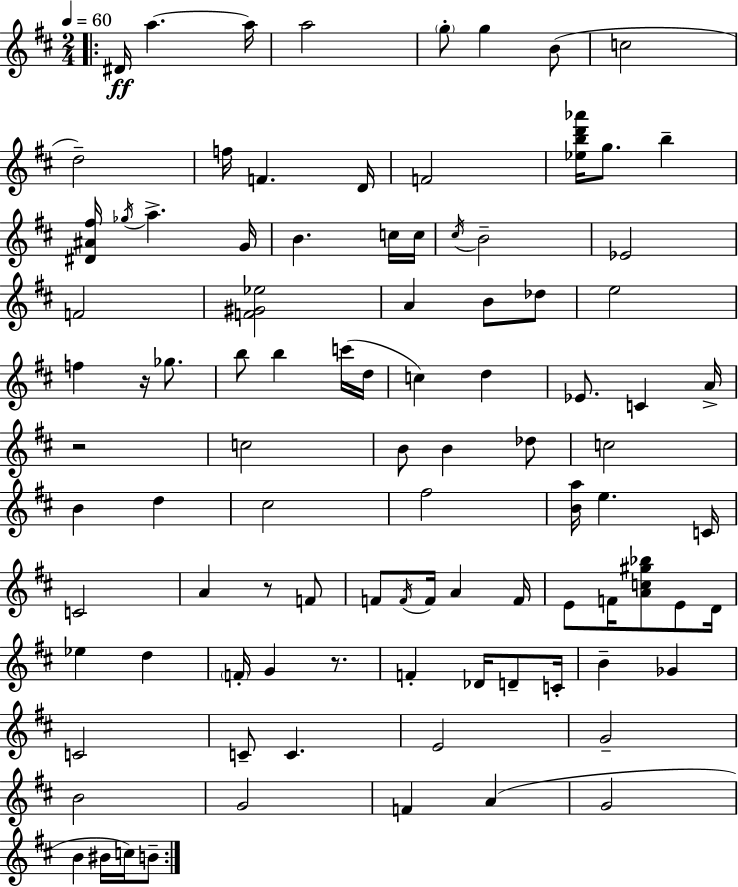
X:1
T:
M:2/4
L:1/8
Q:1/4=60
K:D
|: !ff!^D/2 a3- a/2 | a4 | .g g2 (B | =c4 |
!tenuto!d4) | =f/2 =F3 D/2 | =F4 | [_ebd'_a']/2 g3/2 !tenuto!b2 |
[^D^Af]/2 {/_g/2} !accent!=a3 =G/2 | B3 =c/2 =c/2 | {/c/2} !tenuto!B4 | _E4 |
=F4 | [=F^G_e]4 | A2 B _d | e4 |
=f2 z/2 _g3/2 | b b2 (=c'/2 d/2 | =c2) d2 | _E3/2 =C2 !accent!A/2 |
z4 | =c4 | B B2 _d | =c4 |
B2 d2 | c4 | f4 | [Ba]/2 e3 =C/2 |
=C4 | A2 z =F | =F {/=F/2} =F/2 A2 =F/2 | E =F/2 [A=c^g_b] E D/2 |
_e2 d2 | .=F/2 G2 z3/2 | .=F2 _D/2 !tenuto!=D .=C/2 | !tenuto!B2 _G2 |
=C4 | !tenuto!=C =C3 | E4 | !tenuto!G4 |
B4 | G4 | =F2 (A2 | G4 |
B2 ^B/2 =c/2) !tenuto!=B :|